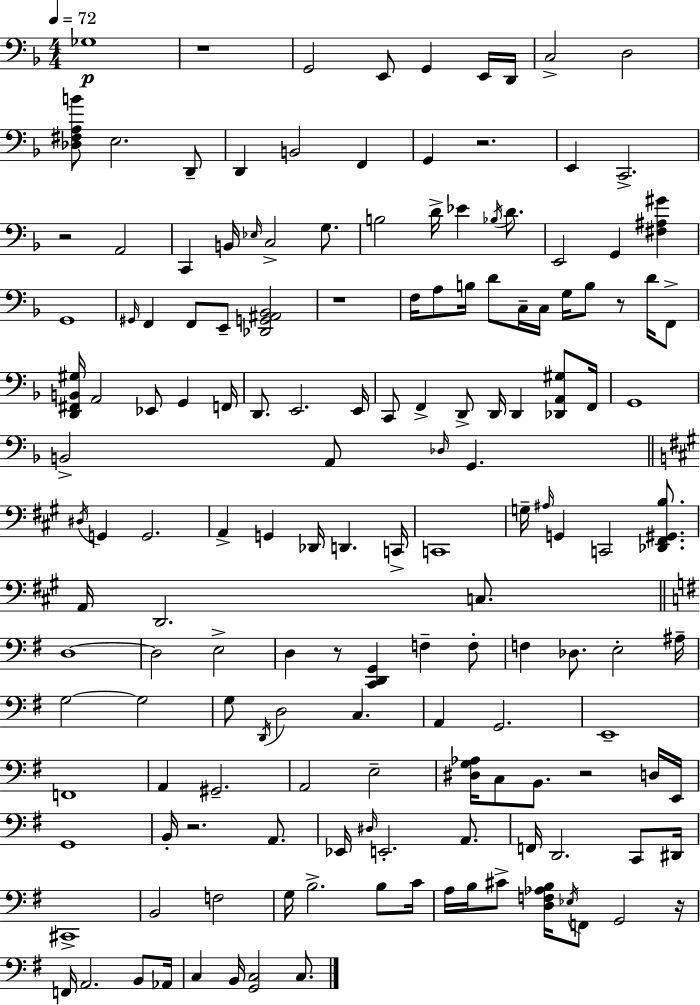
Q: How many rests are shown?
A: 9